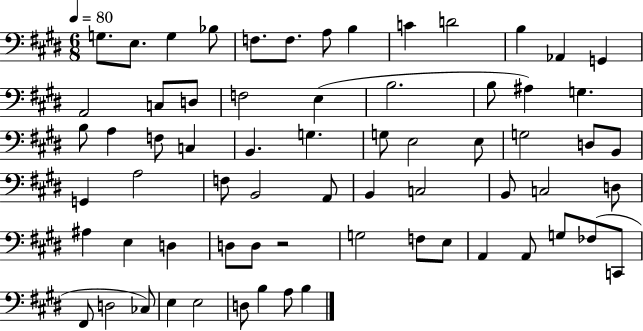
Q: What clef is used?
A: bass